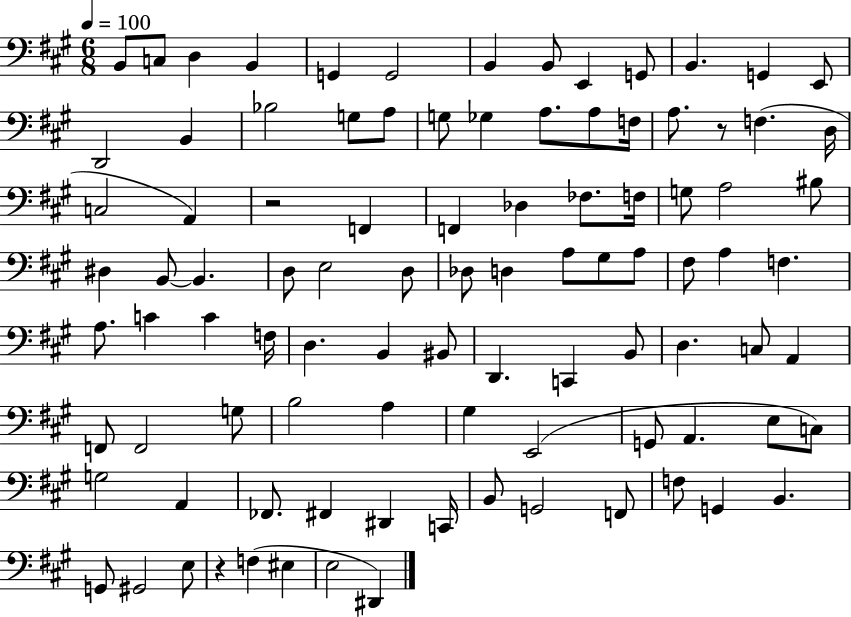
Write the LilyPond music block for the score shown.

{
  \clef bass
  \numericTimeSignature
  \time 6/8
  \key a \major
  \tempo 4 = 100
  b,8 c8 d4 b,4 | g,4 g,2 | b,4 b,8 e,4 g,8 | b,4. g,4 e,8 | \break d,2 b,4 | bes2 g8 a8 | g8 ges4 a8. a8 f16 | a8. r8 f4.( d16 | \break c2 a,4) | r2 f,4 | f,4 des4 fes8. f16 | g8 a2 bis8 | \break dis4 b,8~ b,4. | d8 e2 d8 | des8 d4 a8 gis8 a8 | fis8 a4 f4. | \break a8. c'4 c'4 f16 | d4. b,4 bis,8 | d,4. c,4 b,8 | d4. c8 a,4 | \break f,8 f,2 g8 | b2 a4 | gis4 e,2( | g,8 a,4. e8 c8) | \break g2 a,4 | fes,8. fis,4 dis,4 c,16 | b,8 g,2 f,8 | f8 g,4 b,4. | \break g,8 gis,2 e8 | r4 f4( eis4 | e2 dis,4) | \bar "|."
}